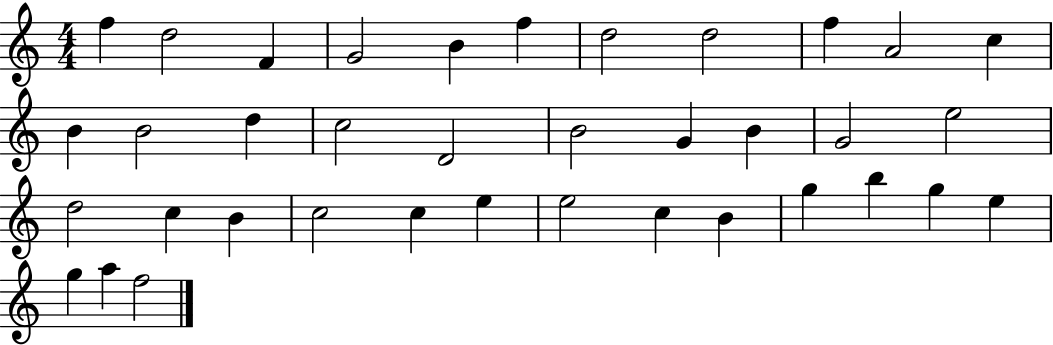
F5/q D5/h F4/q G4/h B4/q F5/q D5/h D5/h F5/q A4/h C5/q B4/q B4/h D5/q C5/h D4/h B4/h G4/q B4/q G4/h E5/h D5/h C5/q B4/q C5/h C5/q E5/q E5/h C5/q B4/q G5/q B5/q G5/q E5/q G5/q A5/q F5/h